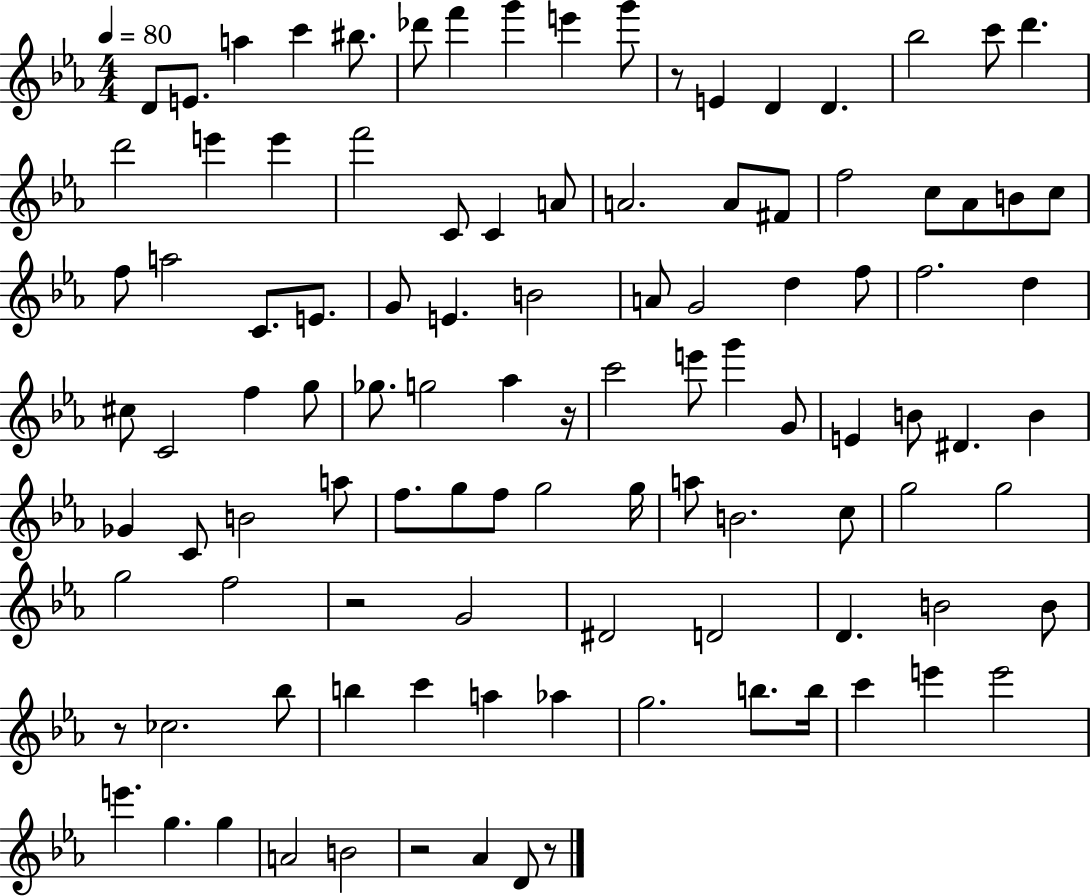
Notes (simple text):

D4/e E4/e. A5/q C6/q B#5/e. Db6/e F6/q G6/q E6/q G6/e R/e E4/q D4/q D4/q. Bb5/h C6/e D6/q. D6/h E6/q E6/q F6/h C4/e C4/q A4/e A4/h. A4/e F#4/e F5/h C5/e Ab4/e B4/e C5/e F5/e A5/h C4/e. E4/e. G4/e E4/q. B4/h A4/e G4/h D5/q F5/e F5/h. D5/q C#5/e C4/h F5/q G5/e Gb5/e. G5/h Ab5/q R/s C6/h E6/e G6/q G4/e E4/q B4/e D#4/q. B4/q Gb4/q C4/e B4/h A5/e F5/e. G5/e F5/e G5/h G5/s A5/e B4/h. C5/e G5/h G5/h G5/h F5/h R/h G4/h D#4/h D4/h D4/q. B4/h B4/e R/e Cb5/h. Bb5/e B5/q C6/q A5/q Ab5/q G5/h. B5/e. B5/s C6/q E6/q E6/h E6/q. G5/q. G5/q A4/h B4/h R/h Ab4/q D4/e R/e